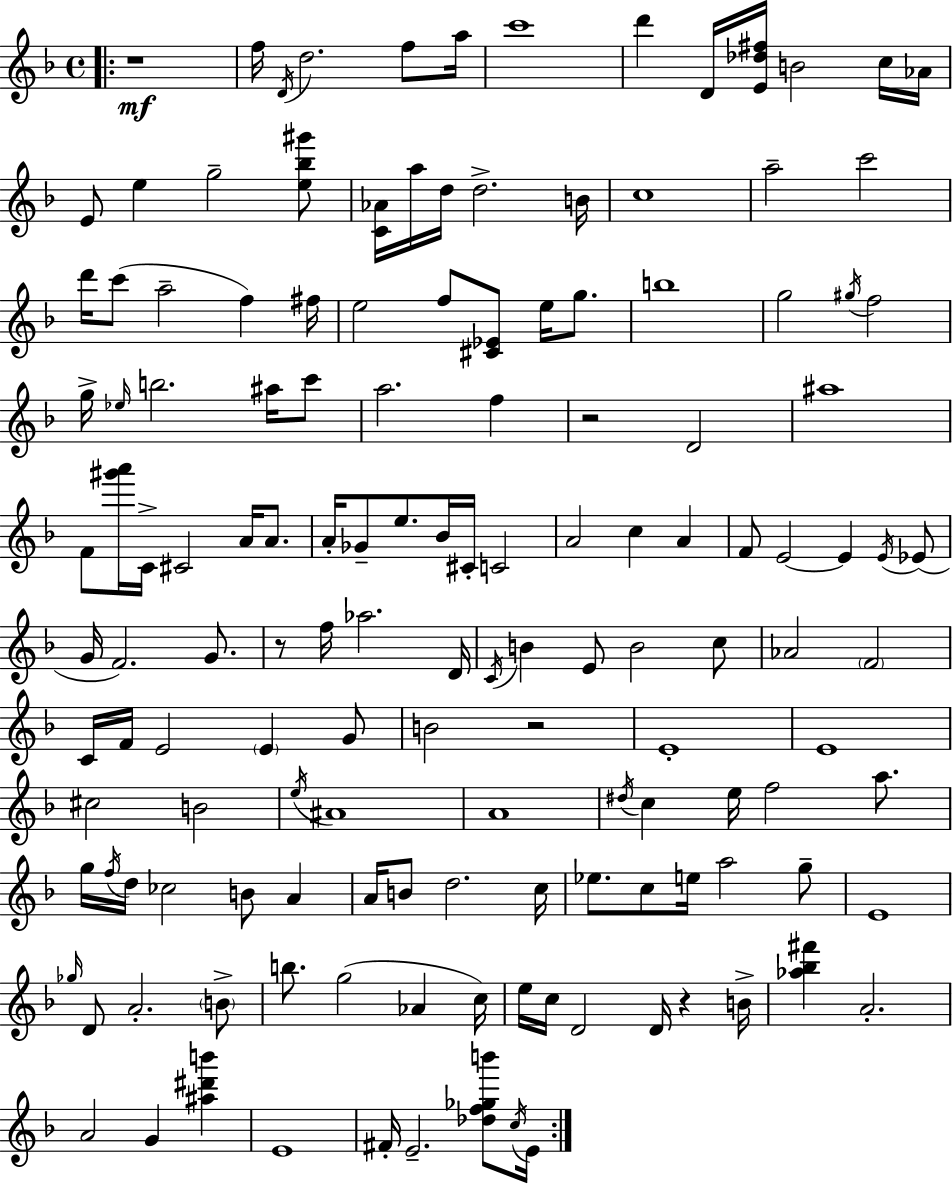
R/w F5/s {D4/s} D5/h. F5/e A5/s C6/w D6/q D4/s [E4,Db5,F#5]/s B4/h C5/s Ab4/s E4/e E5/q G5/h [E5,Bb5,G#6]/e [C4,Ab4]/s A5/s D5/s D5/h. B4/s C5/w A5/h C6/h D6/s C6/e A5/h F5/q F#5/s E5/h F5/e [C#4,Eb4]/e E5/s G5/e. B5/w G5/h {G#5/s} F5/h G5/s {Eb5/s} B5/h. A#5/s C6/e A5/h. F5/q R/h D4/h A#5/w F4/e [G#6,A6]/s C4/s C#4/h A4/s A4/e. A4/s Gb4/e E5/e. Bb4/s C#4/s C4/h A4/h C5/q A4/q F4/e E4/h E4/q {E4/s} Eb4/e G4/s F4/h. G4/e. R/e F5/s Ab5/h. D4/s {C4/s} B4/q E4/e B4/h C5/e Ab4/h F4/h C4/s F4/s E4/h E4/q G4/e B4/h R/h E4/w E4/w C#5/h B4/h {E5/s} A#4/w A4/w {D#5/s} C5/q E5/s F5/h A5/e. G5/s {F5/s} D5/s Cb5/h B4/e A4/q A4/s B4/e D5/h. C5/s Eb5/e. C5/e E5/s A5/h G5/e E4/w {Gb5/s} D4/e A4/h. B4/e B5/e. G5/h Ab4/q C5/s E5/s C5/s D4/h D4/s R/q B4/s [Ab5,Bb5,F#6]/q A4/h. A4/h G4/q [A#5,D#6,B6]/q E4/w F#4/s E4/h. [Db5,F5,Gb5,B6]/e {C5/s} E4/s